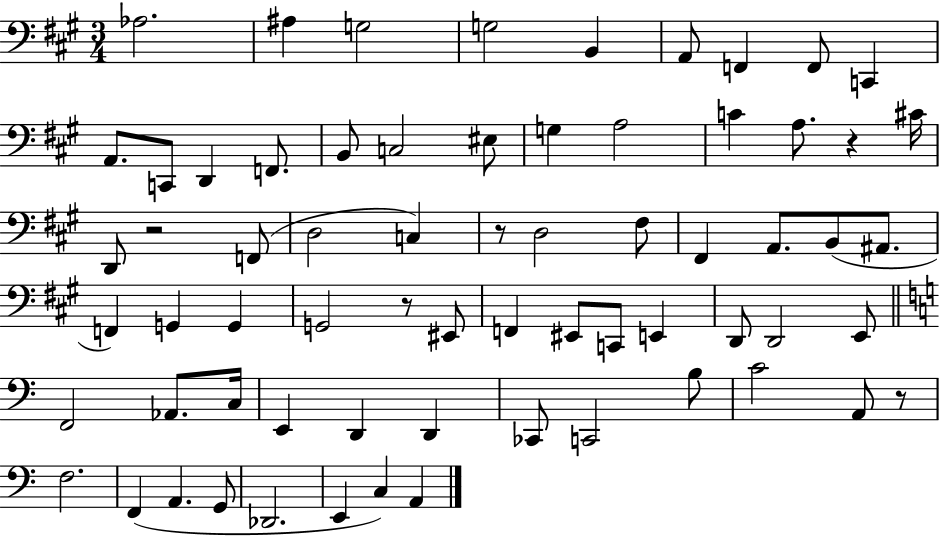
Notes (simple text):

Ab3/h. A#3/q G3/h G3/h B2/q A2/e F2/q F2/e C2/q A2/e. C2/e D2/q F2/e. B2/e C3/h E#3/e G3/q A3/h C4/q A3/e. R/q C#4/s D2/e R/h F2/e D3/h C3/q R/e D3/h F#3/e F#2/q A2/e. B2/e A#2/e. F2/q G2/q G2/q G2/h R/e E#2/e F2/q E#2/e C2/e E2/q D2/e D2/h E2/e F2/h Ab2/e. C3/s E2/q D2/q D2/q Cb2/e C2/h B3/e C4/h A2/e R/e F3/h. F2/q A2/q. G2/e Db2/h. E2/q C3/q A2/q